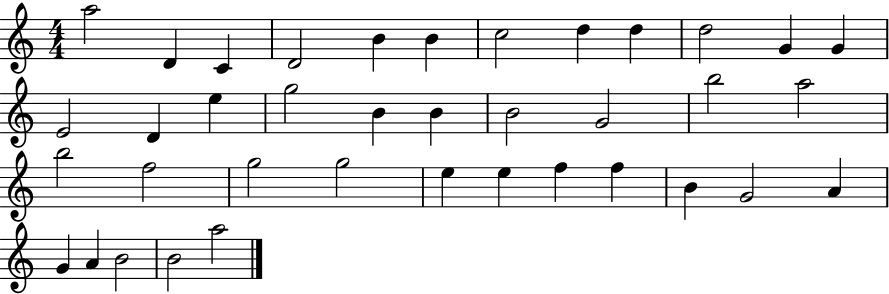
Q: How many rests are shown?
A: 0